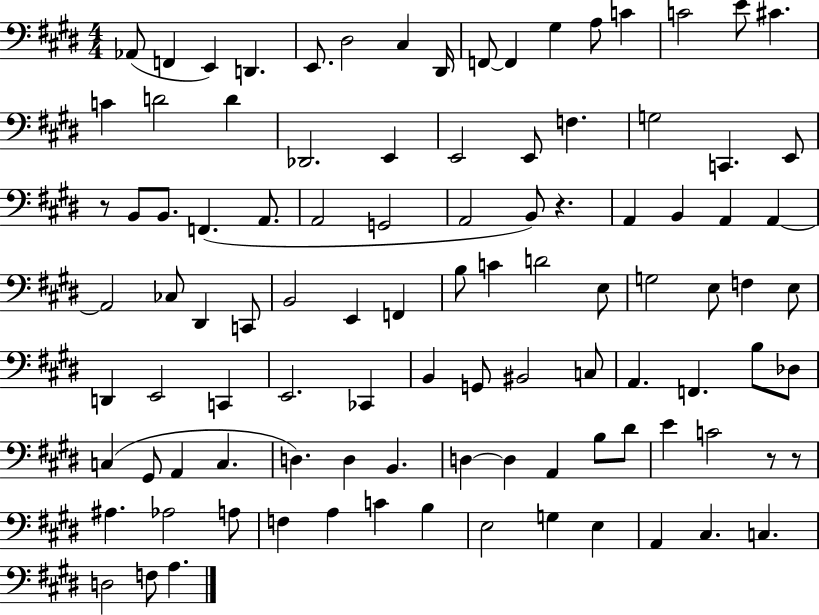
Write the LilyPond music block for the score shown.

{
  \clef bass
  \numericTimeSignature
  \time 4/4
  \key e \major
  aes,8( f,4 e,4) d,4. | e,8. dis2 cis4 dis,16 | f,8~ f,4 gis4 a8 c'4 | c'2 e'8 cis'4. | \break c'4 d'2 d'4 | des,2. e,4 | e,2 e,8 f4. | g2 c,4. e,8 | \break r8 b,8 b,8. f,4.( a,8. | a,2 g,2 | a,2 b,8) r4. | a,4 b,4 a,4 a,4~ | \break a,2 ces8 dis,4 c,8 | b,2 e,4 f,4 | b8 c'4 d'2 e8 | g2 e8 f4 e8 | \break d,4 e,2 c,4 | e,2. ces,4 | b,4 g,8 bis,2 c8 | a,4. f,4. b8 des8 | \break c4( gis,8 a,4 c4. | d4.) d4 b,4. | d4~ d4 a,4 b8 dis'8 | e'4 c'2 r8 r8 | \break ais4. aes2 a8 | f4 a4 c'4 b4 | e2 g4 e4 | a,4 cis4. c4. | \break d2 f8 a4. | \bar "|."
}